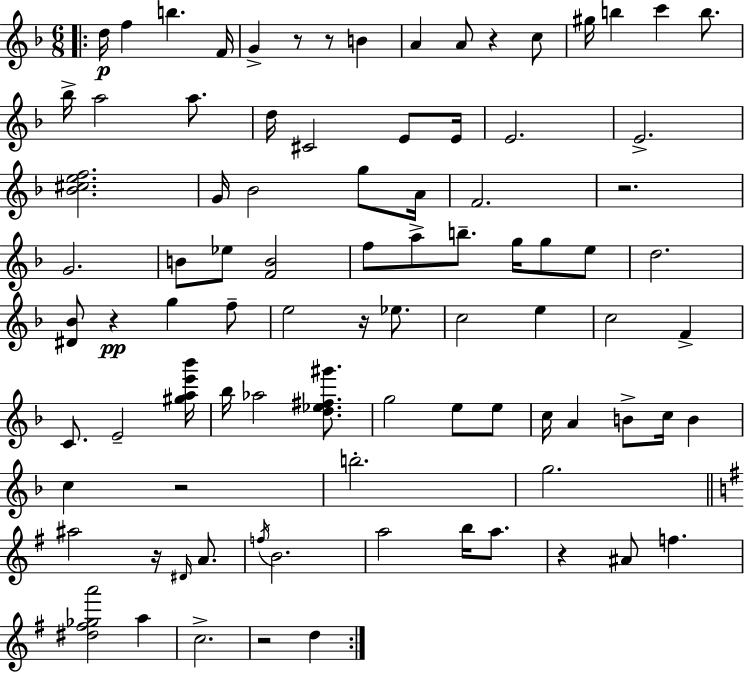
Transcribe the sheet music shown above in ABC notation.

X:1
T:
M:6/8
L:1/8
K:F
|: !p!d/2 f2 =b3 F/2 | !accent!G2 z z =B2 | A2 A z2 c | ^g/2 =b2 c'2 =b3/2 |
!accent!b/2 a4 a3/2 | d/2 ^C4 E E/2 | E6 | !accent!E6 |
[B^cef]6 | G/2 B4 g A/2 | F6 | z6 |
G6 | =B _e [F=B]4 | f !accent!a !tenuto!=b3/2 g/2 g e | d6 |
[^DB] !pp!z2 g2 !tenuto!f | e4 z/2 _e3/2 | c4 e2 | c4 !accent!F2 |
C3/2 !tenuto!E4 [^gae'b']/2 | b/2 _a4 [d_e^f^g']3/2 | g4 e e | c/2 A2 !accent!=B c/2 =B2 |
c2 z4 | .=b6 | g6 ||
K:G
^a4 z/2 {^D/2} =A3/2 | {/=f/2} B6 | a4 b/2 a3/2 | z2 ^A =f3 |
[^df_ga']4 a2 | !accent!c6 | z4 d2 :|